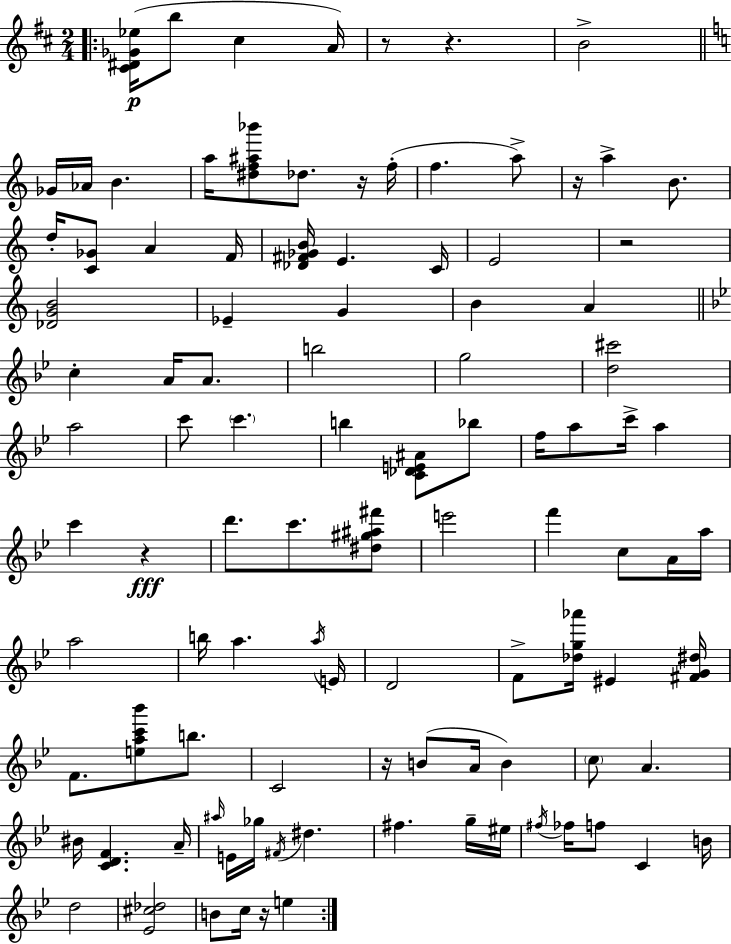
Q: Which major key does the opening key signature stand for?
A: D major